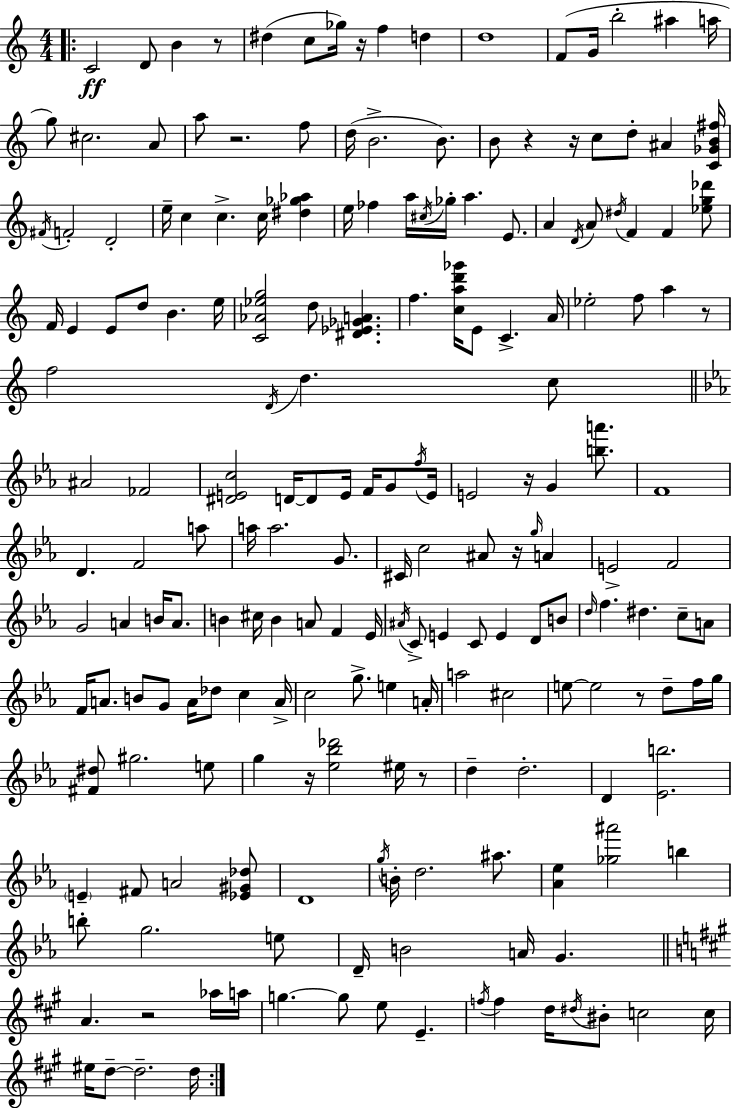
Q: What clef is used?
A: treble